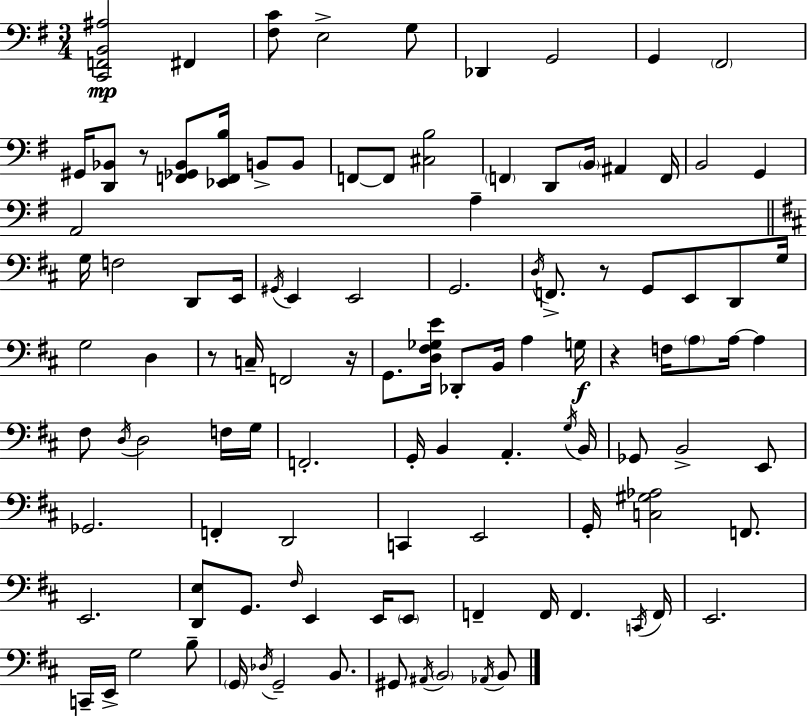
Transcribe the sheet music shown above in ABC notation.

X:1
T:
M:3/4
L:1/8
K:G clef=bass
!mp![C,,=F,,B,,^A,]4 ^F,,2 | [F,C] !accent!E,4 G, | _D,,2 G,,4 | G,,2 F,,4 |
^G,,/2 [D,,_B,,] z [=F,,_G,,_B,,] [_E,,=F,,=B,]/2 !accent!=B,, =B,, | =F,,- =F,, [^C,B,]4 | =F,,2 D,, B,,/2 ^A,,2 =F,,/2 | B,,4 G,,2 |
A,,4 !tenuto!A,2 ||
K:D clef=bass
G,/2 =F,4 D,, E,,/2 | {/^G,,/2} E,,2 E,,4 | G,,6 | {/D,/2} !accent!=F,,3/2 z G,, E,, D,, G,/2 |
G,4 D,2 | z !tenuto!=C,/2 =F,,4 z/2 | G,,3/2 [D,F,_G,E]/2 ._D,, B,,/2 A,2 !f!=G,/2 | z2 =F,/2 A, A,/2- A,2 |
F, {/D,/2} D,4 =F,/2 G,/2 | .=F,,6 | .G,,/2 B,,2 .A,,3 {/G,/2} B,,/2 | _G,, !accent!B,,4 E,, |
_G,,6 | .=F,,2 D,,4 | =C,,2 E,,4 | .G,,/2 [=C,^G,_A,]4 =F,,3/2 |
E,,6 | [D,,E,] G,,3/2 {F,/2} E,,2 E,,/2 E,, | !tenuto!=F,,2 =F,,/2 =F,,3 {/=C,,/2} =F,,/2 | E,,6 |
!tenuto!=C,,/2 !accent!E,,/2 G,4 !tenuto!B, | G,,/2 {/_D,/2} !tenuto!G,,4 B,,3/2 | ^G,, {/^A,,/2} B,,4 {/_A,,/2} B,, |]